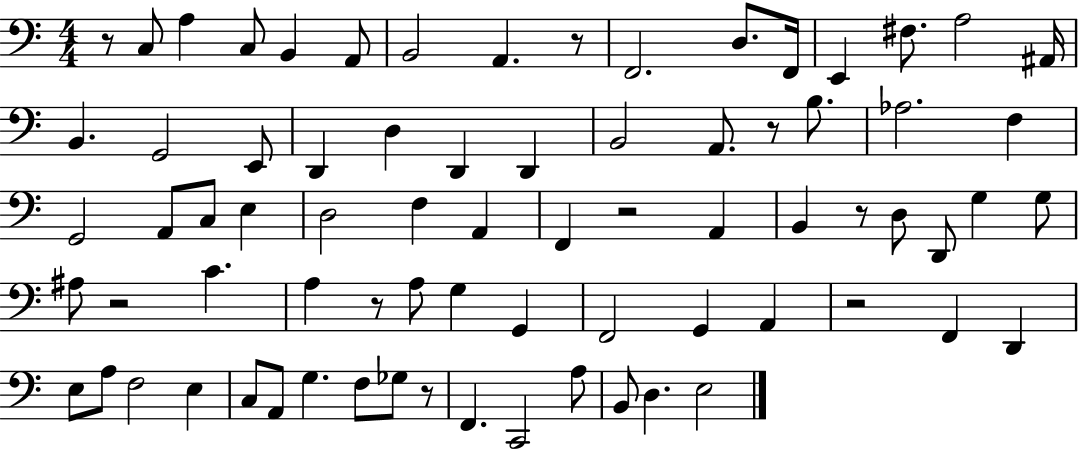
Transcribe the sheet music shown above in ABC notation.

X:1
T:
M:4/4
L:1/8
K:C clef=bass
z C, A,2 C, B,,2 A,, | B,,4 A,,3 z | F,,6 D,3/2 F,,/2 | E,,2 ^F,3/2 A,4 ^A,,/2 |
B,,3 G,,4 E,, | D,,2 D,2 D,,2 D,,2 | B,,4 A,,3/2 z B,3/2 | _A,6 F,2 |
G,,4 A,, C, E,2 | D,4 F,2 A,,2 | F,,2 z4 A,,2 | B,,2 z D, D,, G,2 G, |
^A, z4 C3 | A,2 z A, G,2 G,,2 | F,,4 G,,2 A,,2 | z4 F,,2 D,,2 |
E, A, F,4 E,2 | C, A,, G,3 F, _G, z | F,,3 C,,4 A, | B,, D,3 E,4 |]